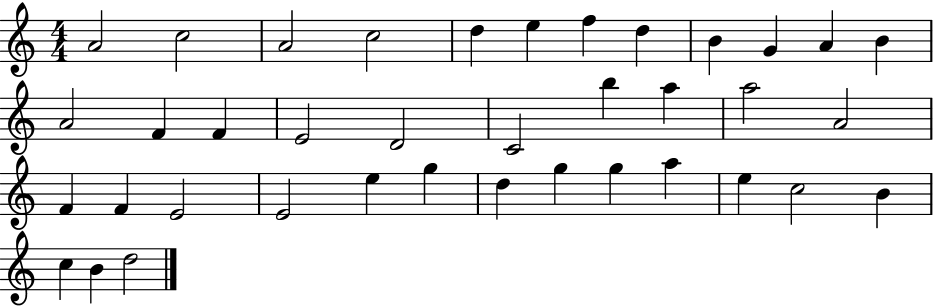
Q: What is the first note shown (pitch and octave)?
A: A4